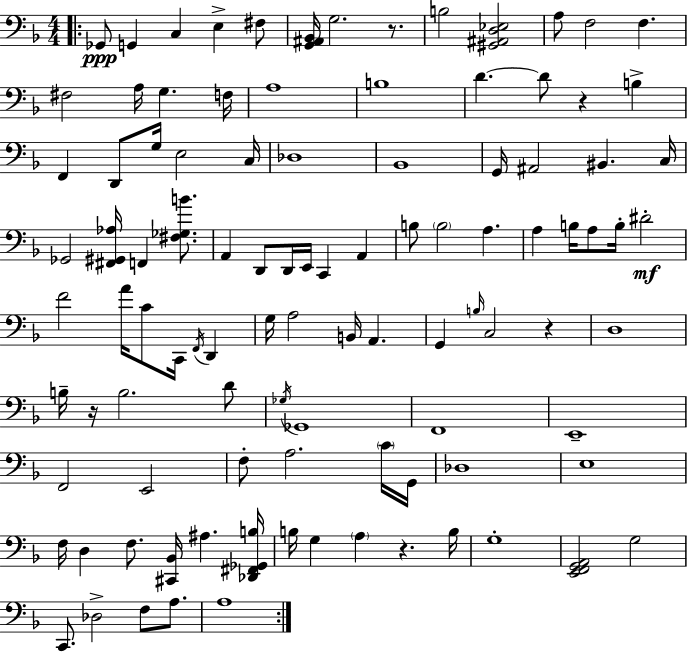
X:1
T:
M:4/4
L:1/8
K:Dm clef=bass
|: !ppp!_G,, =G,,2 C,2 !accent!E,2 ^F, | [G,,^A,,B,,]/2 G,6 z3/2 | =B,4 [^G,,^A,,D,_E,]4 | A, F,4 F,3 |
^F,4 A,/2 G,3 =F,/2 | A,8 | =B,8 | D3- D z2 !accent!=B,2 |
F,,2 D,, G,/2 E,4 C,/2 | _D,8 | B,,8 | G,,/2 ^A,,4 ^B,,3 C,/2 |
_G,,4 [^F,,^G,,_A,]/2 =F,,2 [^F,_G,=B]3/2 | A,,2 D,, D,,/2 E,,/2 C,,2 A,,2 | =B, =B,4 A,3 | A,2 =B,/2 A, .=B,/2 !mf!.^D4 |
F4 A/2 C C,,/2 {/F,,/2} D,,2 | G,/2 A,4 =B,,/2 A,,3 | G,,2 {=B,/2} C,4 z2 | D,8 |
!tenuto!=B,/2 z/2 =B,6 D | {/_G,/2} _G,,8 | F,,8 | !tenuto!E,,8 |
F,,4 E,,4 | .F, A,6 C/2 G,,/2 | _D,8 | E,8 |
F,/2 D,2 F,3/2 [^C,,B,,]/2 ^A,3 [_D,,^F,,_G,,=B,]/2 | =B,/2 G,2 A,2 z3 =B,/2 | .G,8 | [E,,F,,G,,A,,]4 G,4 |
C,,3/2 !accent!_D,4 F, A,3/2 | A,8 :|